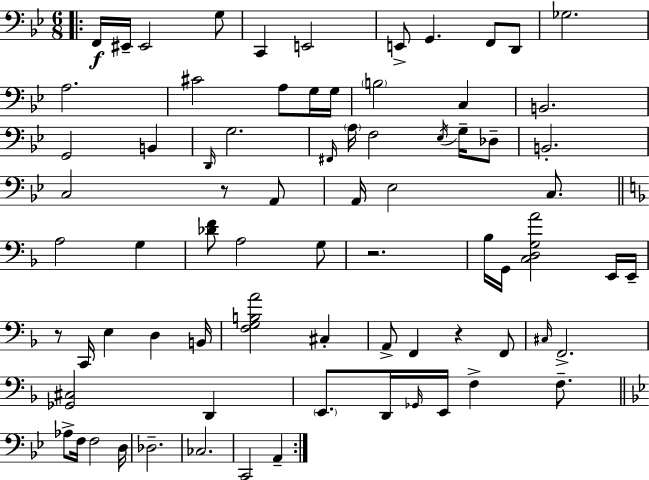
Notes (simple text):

F2/s E#2/s E#2/h G3/e C2/q E2/h E2/e G2/q. F2/e D2/e Gb3/h. A3/h. C#4/h A3/e G3/s G3/s B3/h C3/q B2/h. G2/h B2/q {D2/s} G3/h. {F#2/s} A3/s F3/h {Eb3/s} G3/s Db3/e B2/h. C3/h R/e A2/e A2/s Eb3/h C3/e. A3/h G3/q [Db4,F4]/e A3/h G3/e R/h. Bb3/s G2/s [C3,D3,G3,A4]/h E2/s E2/s R/e C2/s E3/q D3/q B2/s [F3,G3,B3,A4]/h C#3/q A2/e F2/q R/q F2/e {C#3/s} F2/h. [Gb2,C#3]/h D2/q E2/e. D2/s {Gb2/s} E2/s F3/q F3/e. Ab3/e F3/s F3/h D3/s Db3/h. Cb3/h. C2/h A2/q